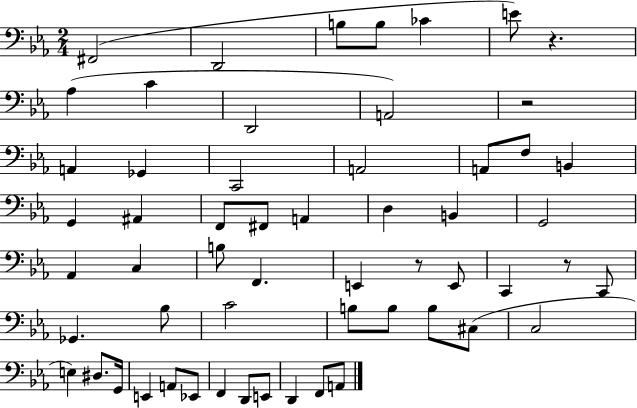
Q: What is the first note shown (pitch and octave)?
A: F#2